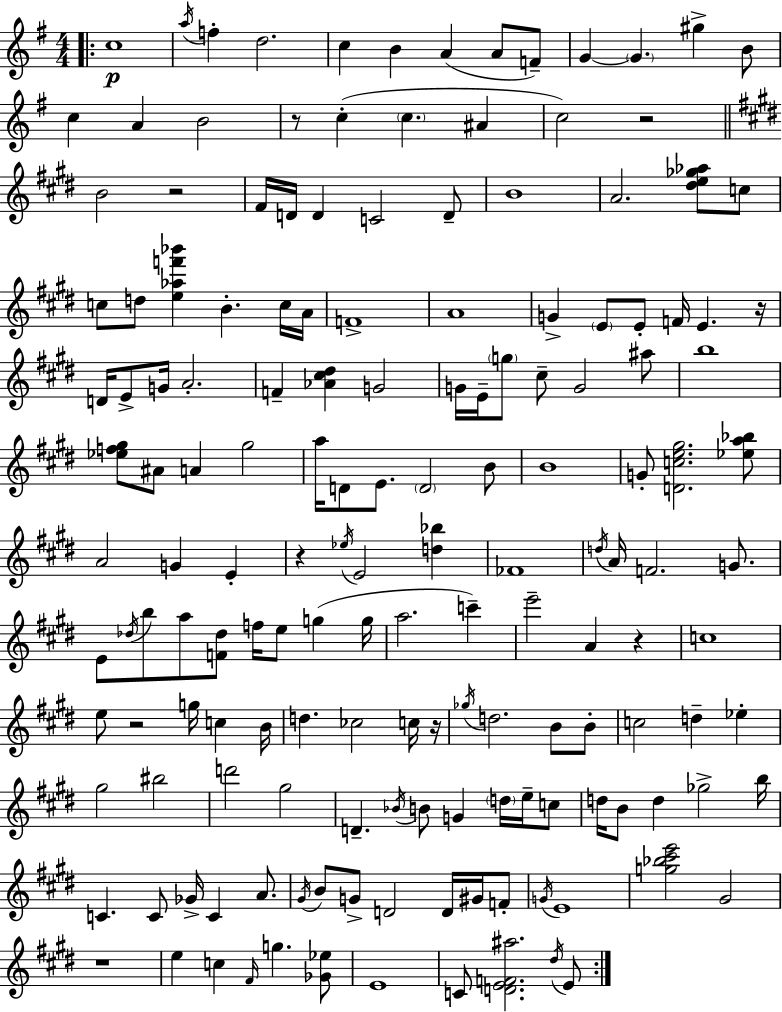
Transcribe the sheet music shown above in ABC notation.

X:1
T:
M:4/4
L:1/8
K:G
|: !p!c8 | {/a/2} .=f2 d6 | c2 B2 (A2 A !tenuto!=F) | G2- G3 !accent!^g2 B |
c2 A2 B4 | z (.c2 c3 ^A2 | c4) z4 ||
K:E
B4 z4 | F/2 =D/2 =D2 =C4 !tenuto!=D | B8 | A6 [de_g_a] =c |
=c =d [e_a=f'_b']2 .=B3 =c/2 =A/2 | !accent!=F8 | A8 | !accent!=G2 E .E =F/2 E3 z/2 |
=D/2 !accent!E =G/2 .A6 | !tenuto!=F2 [_Acd]2 =G4 | =G/2 !tenuto!E/2 =g !tenuto!c =G4 ^a | b8 |
[_e=fg] ^A =A2 g4 | a/2 =D E3/2 =D4 B | B8 | .=G [=D=ce^g]6 [_ea_b] |
A4 =G2 .E2 | z2 {/_e/2} =E4 [=d_b]2 | _F8 | {/=d/2} A/2 =F6 =G3/2 |
E {/_d/2} b a [=F_d] =f/2 e (=g2 =g/2 | a6 !tenuto!=c'2) | !tenuto!e'4 A2 z2 | =c8 |
e z4 =g/2 =c2 B/2 | =d3 _c4 =c/2 z/2 | {/_g/2} =d6 B .B | =c4 !tenuto!=d2 ._e2 |
g4 ^b4 | =d'4 g4 | !tenuto!=D3 {/_B/2} =B =G2 =d/2 !tenuto!e/2 =c | =d/2 B =d2 !accent!_g4 b/2 |
=C3 =C !accent!_G/2 =C2 A3/2 | {/G/2} B !accent!=G =D4 =D/2 ^G/2 .=F | {/=G/2} E8 | [=g_bc'e']4 ^G4 |
z8 | e2 =c2 {F/2} =g3 [_G_e] | E8 | =C [=DE=F^a]6 {/^d/2} E :|